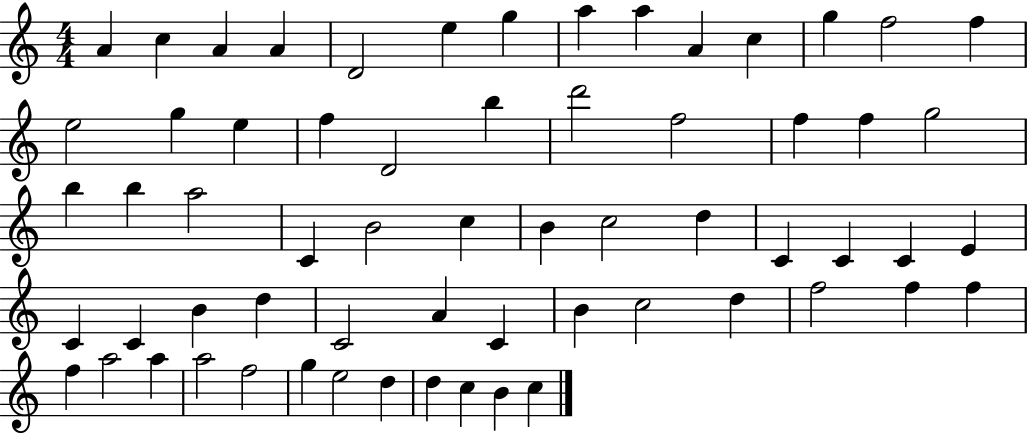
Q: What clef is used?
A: treble